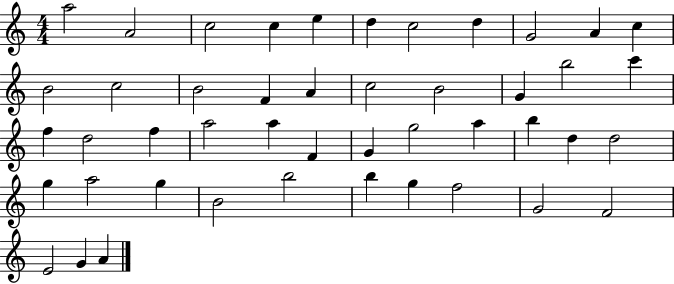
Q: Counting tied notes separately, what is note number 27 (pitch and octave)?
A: F4